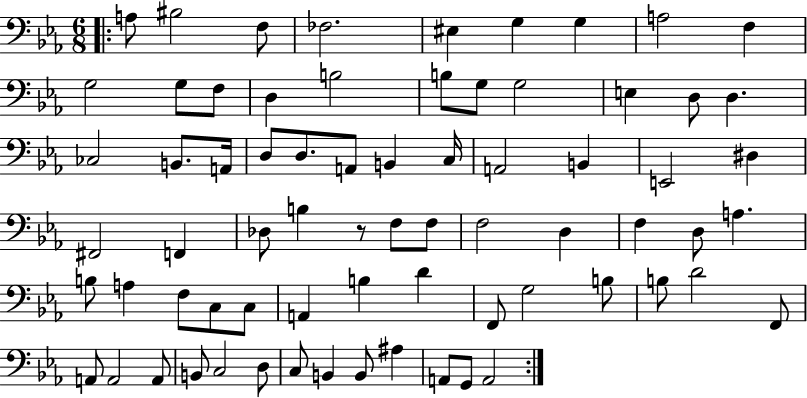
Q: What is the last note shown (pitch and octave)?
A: A2